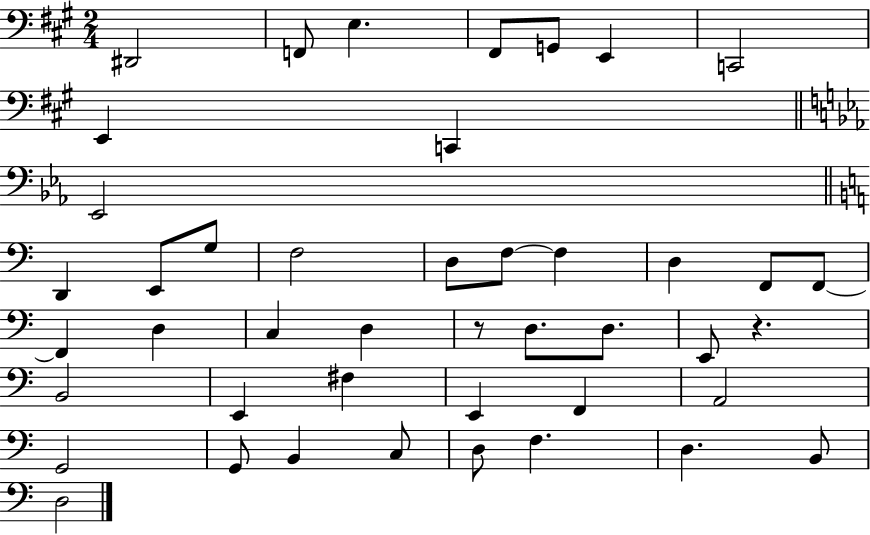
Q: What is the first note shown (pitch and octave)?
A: D#2